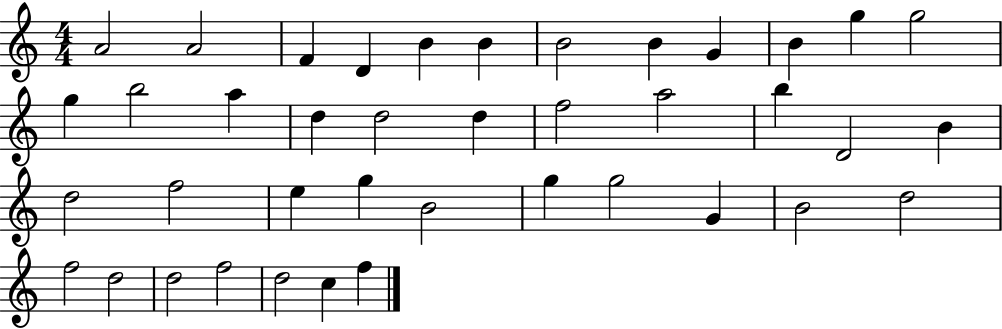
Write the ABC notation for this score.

X:1
T:
M:4/4
L:1/8
K:C
A4 A4 | F2 D2 B2 B2 | B4 B2 G2 | B2 g2 g4 |
g2 b4 a2 | d2 d4 d2 | f4 a4 | b2 D4 B2 |
d4 f4 | e2 g2 B4 | g2 g4 G2 | B4 d4 |
f4 d4 | d4 f4 | d4 c2 f2 |]